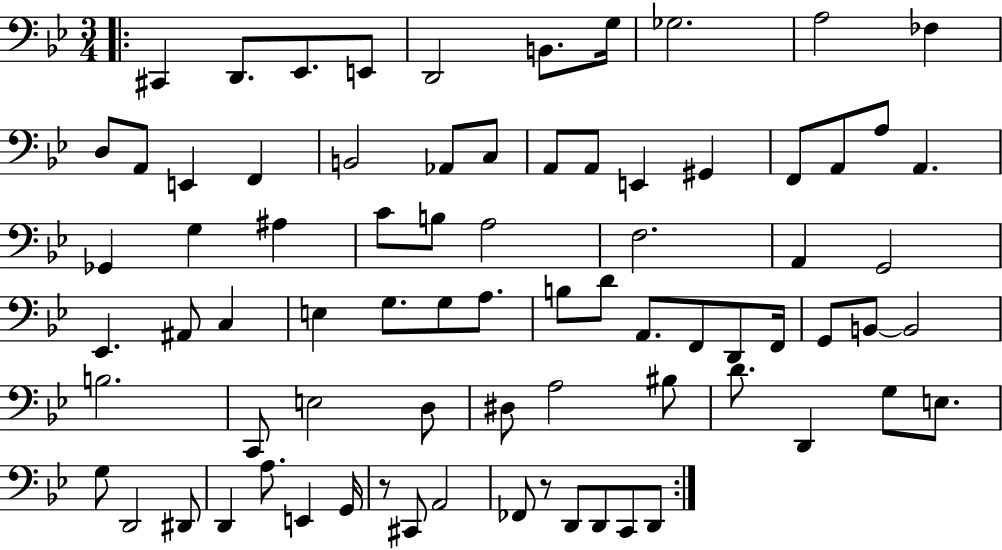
C#2/q D2/e. Eb2/e. E2/e D2/h B2/e. G3/s Gb3/h. A3/h Fb3/q D3/e A2/e E2/q F2/q B2/h Ab2/e C3/e A2/e A2/e E2/q G#2/q F2/e A2/e A3/e A2/q. Gb2/q G3/q A#3/q C4/e B3/e A3/h F3/h. A2/q G2/h Eb2/q. A#2/e C3/q E3/q G3/e. G3/e A3/e. B3/e D4/e A2/e. F2/e D2/e F2/s G2/e B2/e B2/h B3/h. C2/e E3/h D3/e D#3/e A3/h B#3/e D4/e. D2/q G3/e E3/e. G3/e D2/h D#2/e D2/q A3/e. E2/q G2/s R/e C#2/e A2/h Fb2/e R/e D2/e D2/e C2/e D2/e